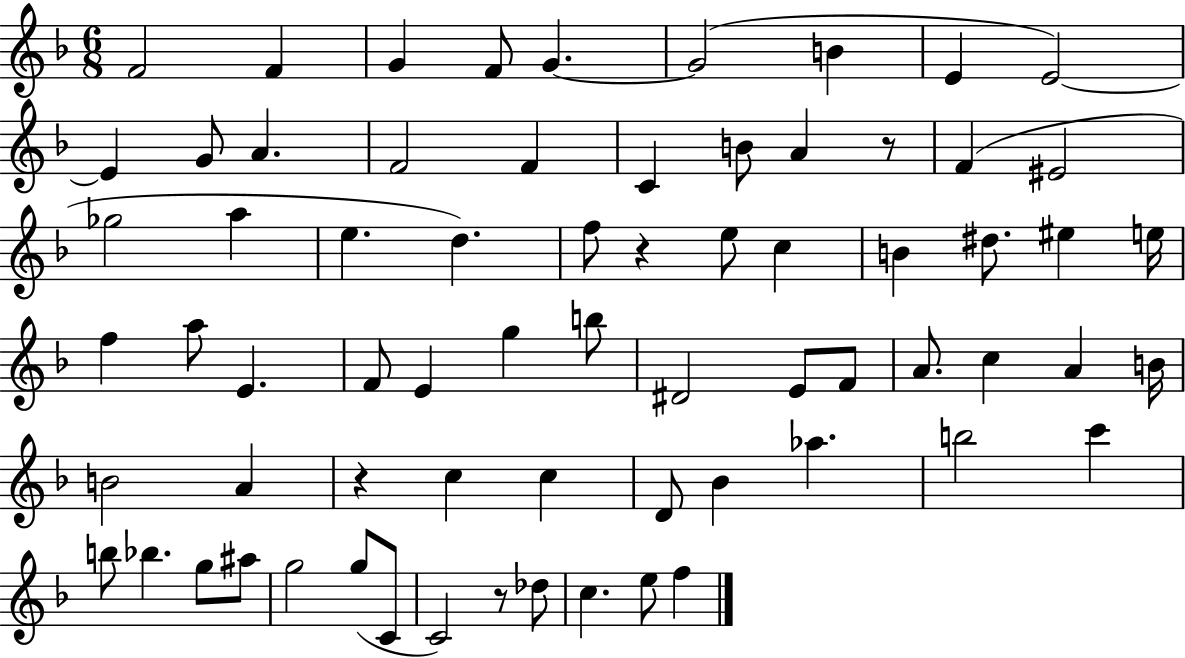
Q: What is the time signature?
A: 6/8